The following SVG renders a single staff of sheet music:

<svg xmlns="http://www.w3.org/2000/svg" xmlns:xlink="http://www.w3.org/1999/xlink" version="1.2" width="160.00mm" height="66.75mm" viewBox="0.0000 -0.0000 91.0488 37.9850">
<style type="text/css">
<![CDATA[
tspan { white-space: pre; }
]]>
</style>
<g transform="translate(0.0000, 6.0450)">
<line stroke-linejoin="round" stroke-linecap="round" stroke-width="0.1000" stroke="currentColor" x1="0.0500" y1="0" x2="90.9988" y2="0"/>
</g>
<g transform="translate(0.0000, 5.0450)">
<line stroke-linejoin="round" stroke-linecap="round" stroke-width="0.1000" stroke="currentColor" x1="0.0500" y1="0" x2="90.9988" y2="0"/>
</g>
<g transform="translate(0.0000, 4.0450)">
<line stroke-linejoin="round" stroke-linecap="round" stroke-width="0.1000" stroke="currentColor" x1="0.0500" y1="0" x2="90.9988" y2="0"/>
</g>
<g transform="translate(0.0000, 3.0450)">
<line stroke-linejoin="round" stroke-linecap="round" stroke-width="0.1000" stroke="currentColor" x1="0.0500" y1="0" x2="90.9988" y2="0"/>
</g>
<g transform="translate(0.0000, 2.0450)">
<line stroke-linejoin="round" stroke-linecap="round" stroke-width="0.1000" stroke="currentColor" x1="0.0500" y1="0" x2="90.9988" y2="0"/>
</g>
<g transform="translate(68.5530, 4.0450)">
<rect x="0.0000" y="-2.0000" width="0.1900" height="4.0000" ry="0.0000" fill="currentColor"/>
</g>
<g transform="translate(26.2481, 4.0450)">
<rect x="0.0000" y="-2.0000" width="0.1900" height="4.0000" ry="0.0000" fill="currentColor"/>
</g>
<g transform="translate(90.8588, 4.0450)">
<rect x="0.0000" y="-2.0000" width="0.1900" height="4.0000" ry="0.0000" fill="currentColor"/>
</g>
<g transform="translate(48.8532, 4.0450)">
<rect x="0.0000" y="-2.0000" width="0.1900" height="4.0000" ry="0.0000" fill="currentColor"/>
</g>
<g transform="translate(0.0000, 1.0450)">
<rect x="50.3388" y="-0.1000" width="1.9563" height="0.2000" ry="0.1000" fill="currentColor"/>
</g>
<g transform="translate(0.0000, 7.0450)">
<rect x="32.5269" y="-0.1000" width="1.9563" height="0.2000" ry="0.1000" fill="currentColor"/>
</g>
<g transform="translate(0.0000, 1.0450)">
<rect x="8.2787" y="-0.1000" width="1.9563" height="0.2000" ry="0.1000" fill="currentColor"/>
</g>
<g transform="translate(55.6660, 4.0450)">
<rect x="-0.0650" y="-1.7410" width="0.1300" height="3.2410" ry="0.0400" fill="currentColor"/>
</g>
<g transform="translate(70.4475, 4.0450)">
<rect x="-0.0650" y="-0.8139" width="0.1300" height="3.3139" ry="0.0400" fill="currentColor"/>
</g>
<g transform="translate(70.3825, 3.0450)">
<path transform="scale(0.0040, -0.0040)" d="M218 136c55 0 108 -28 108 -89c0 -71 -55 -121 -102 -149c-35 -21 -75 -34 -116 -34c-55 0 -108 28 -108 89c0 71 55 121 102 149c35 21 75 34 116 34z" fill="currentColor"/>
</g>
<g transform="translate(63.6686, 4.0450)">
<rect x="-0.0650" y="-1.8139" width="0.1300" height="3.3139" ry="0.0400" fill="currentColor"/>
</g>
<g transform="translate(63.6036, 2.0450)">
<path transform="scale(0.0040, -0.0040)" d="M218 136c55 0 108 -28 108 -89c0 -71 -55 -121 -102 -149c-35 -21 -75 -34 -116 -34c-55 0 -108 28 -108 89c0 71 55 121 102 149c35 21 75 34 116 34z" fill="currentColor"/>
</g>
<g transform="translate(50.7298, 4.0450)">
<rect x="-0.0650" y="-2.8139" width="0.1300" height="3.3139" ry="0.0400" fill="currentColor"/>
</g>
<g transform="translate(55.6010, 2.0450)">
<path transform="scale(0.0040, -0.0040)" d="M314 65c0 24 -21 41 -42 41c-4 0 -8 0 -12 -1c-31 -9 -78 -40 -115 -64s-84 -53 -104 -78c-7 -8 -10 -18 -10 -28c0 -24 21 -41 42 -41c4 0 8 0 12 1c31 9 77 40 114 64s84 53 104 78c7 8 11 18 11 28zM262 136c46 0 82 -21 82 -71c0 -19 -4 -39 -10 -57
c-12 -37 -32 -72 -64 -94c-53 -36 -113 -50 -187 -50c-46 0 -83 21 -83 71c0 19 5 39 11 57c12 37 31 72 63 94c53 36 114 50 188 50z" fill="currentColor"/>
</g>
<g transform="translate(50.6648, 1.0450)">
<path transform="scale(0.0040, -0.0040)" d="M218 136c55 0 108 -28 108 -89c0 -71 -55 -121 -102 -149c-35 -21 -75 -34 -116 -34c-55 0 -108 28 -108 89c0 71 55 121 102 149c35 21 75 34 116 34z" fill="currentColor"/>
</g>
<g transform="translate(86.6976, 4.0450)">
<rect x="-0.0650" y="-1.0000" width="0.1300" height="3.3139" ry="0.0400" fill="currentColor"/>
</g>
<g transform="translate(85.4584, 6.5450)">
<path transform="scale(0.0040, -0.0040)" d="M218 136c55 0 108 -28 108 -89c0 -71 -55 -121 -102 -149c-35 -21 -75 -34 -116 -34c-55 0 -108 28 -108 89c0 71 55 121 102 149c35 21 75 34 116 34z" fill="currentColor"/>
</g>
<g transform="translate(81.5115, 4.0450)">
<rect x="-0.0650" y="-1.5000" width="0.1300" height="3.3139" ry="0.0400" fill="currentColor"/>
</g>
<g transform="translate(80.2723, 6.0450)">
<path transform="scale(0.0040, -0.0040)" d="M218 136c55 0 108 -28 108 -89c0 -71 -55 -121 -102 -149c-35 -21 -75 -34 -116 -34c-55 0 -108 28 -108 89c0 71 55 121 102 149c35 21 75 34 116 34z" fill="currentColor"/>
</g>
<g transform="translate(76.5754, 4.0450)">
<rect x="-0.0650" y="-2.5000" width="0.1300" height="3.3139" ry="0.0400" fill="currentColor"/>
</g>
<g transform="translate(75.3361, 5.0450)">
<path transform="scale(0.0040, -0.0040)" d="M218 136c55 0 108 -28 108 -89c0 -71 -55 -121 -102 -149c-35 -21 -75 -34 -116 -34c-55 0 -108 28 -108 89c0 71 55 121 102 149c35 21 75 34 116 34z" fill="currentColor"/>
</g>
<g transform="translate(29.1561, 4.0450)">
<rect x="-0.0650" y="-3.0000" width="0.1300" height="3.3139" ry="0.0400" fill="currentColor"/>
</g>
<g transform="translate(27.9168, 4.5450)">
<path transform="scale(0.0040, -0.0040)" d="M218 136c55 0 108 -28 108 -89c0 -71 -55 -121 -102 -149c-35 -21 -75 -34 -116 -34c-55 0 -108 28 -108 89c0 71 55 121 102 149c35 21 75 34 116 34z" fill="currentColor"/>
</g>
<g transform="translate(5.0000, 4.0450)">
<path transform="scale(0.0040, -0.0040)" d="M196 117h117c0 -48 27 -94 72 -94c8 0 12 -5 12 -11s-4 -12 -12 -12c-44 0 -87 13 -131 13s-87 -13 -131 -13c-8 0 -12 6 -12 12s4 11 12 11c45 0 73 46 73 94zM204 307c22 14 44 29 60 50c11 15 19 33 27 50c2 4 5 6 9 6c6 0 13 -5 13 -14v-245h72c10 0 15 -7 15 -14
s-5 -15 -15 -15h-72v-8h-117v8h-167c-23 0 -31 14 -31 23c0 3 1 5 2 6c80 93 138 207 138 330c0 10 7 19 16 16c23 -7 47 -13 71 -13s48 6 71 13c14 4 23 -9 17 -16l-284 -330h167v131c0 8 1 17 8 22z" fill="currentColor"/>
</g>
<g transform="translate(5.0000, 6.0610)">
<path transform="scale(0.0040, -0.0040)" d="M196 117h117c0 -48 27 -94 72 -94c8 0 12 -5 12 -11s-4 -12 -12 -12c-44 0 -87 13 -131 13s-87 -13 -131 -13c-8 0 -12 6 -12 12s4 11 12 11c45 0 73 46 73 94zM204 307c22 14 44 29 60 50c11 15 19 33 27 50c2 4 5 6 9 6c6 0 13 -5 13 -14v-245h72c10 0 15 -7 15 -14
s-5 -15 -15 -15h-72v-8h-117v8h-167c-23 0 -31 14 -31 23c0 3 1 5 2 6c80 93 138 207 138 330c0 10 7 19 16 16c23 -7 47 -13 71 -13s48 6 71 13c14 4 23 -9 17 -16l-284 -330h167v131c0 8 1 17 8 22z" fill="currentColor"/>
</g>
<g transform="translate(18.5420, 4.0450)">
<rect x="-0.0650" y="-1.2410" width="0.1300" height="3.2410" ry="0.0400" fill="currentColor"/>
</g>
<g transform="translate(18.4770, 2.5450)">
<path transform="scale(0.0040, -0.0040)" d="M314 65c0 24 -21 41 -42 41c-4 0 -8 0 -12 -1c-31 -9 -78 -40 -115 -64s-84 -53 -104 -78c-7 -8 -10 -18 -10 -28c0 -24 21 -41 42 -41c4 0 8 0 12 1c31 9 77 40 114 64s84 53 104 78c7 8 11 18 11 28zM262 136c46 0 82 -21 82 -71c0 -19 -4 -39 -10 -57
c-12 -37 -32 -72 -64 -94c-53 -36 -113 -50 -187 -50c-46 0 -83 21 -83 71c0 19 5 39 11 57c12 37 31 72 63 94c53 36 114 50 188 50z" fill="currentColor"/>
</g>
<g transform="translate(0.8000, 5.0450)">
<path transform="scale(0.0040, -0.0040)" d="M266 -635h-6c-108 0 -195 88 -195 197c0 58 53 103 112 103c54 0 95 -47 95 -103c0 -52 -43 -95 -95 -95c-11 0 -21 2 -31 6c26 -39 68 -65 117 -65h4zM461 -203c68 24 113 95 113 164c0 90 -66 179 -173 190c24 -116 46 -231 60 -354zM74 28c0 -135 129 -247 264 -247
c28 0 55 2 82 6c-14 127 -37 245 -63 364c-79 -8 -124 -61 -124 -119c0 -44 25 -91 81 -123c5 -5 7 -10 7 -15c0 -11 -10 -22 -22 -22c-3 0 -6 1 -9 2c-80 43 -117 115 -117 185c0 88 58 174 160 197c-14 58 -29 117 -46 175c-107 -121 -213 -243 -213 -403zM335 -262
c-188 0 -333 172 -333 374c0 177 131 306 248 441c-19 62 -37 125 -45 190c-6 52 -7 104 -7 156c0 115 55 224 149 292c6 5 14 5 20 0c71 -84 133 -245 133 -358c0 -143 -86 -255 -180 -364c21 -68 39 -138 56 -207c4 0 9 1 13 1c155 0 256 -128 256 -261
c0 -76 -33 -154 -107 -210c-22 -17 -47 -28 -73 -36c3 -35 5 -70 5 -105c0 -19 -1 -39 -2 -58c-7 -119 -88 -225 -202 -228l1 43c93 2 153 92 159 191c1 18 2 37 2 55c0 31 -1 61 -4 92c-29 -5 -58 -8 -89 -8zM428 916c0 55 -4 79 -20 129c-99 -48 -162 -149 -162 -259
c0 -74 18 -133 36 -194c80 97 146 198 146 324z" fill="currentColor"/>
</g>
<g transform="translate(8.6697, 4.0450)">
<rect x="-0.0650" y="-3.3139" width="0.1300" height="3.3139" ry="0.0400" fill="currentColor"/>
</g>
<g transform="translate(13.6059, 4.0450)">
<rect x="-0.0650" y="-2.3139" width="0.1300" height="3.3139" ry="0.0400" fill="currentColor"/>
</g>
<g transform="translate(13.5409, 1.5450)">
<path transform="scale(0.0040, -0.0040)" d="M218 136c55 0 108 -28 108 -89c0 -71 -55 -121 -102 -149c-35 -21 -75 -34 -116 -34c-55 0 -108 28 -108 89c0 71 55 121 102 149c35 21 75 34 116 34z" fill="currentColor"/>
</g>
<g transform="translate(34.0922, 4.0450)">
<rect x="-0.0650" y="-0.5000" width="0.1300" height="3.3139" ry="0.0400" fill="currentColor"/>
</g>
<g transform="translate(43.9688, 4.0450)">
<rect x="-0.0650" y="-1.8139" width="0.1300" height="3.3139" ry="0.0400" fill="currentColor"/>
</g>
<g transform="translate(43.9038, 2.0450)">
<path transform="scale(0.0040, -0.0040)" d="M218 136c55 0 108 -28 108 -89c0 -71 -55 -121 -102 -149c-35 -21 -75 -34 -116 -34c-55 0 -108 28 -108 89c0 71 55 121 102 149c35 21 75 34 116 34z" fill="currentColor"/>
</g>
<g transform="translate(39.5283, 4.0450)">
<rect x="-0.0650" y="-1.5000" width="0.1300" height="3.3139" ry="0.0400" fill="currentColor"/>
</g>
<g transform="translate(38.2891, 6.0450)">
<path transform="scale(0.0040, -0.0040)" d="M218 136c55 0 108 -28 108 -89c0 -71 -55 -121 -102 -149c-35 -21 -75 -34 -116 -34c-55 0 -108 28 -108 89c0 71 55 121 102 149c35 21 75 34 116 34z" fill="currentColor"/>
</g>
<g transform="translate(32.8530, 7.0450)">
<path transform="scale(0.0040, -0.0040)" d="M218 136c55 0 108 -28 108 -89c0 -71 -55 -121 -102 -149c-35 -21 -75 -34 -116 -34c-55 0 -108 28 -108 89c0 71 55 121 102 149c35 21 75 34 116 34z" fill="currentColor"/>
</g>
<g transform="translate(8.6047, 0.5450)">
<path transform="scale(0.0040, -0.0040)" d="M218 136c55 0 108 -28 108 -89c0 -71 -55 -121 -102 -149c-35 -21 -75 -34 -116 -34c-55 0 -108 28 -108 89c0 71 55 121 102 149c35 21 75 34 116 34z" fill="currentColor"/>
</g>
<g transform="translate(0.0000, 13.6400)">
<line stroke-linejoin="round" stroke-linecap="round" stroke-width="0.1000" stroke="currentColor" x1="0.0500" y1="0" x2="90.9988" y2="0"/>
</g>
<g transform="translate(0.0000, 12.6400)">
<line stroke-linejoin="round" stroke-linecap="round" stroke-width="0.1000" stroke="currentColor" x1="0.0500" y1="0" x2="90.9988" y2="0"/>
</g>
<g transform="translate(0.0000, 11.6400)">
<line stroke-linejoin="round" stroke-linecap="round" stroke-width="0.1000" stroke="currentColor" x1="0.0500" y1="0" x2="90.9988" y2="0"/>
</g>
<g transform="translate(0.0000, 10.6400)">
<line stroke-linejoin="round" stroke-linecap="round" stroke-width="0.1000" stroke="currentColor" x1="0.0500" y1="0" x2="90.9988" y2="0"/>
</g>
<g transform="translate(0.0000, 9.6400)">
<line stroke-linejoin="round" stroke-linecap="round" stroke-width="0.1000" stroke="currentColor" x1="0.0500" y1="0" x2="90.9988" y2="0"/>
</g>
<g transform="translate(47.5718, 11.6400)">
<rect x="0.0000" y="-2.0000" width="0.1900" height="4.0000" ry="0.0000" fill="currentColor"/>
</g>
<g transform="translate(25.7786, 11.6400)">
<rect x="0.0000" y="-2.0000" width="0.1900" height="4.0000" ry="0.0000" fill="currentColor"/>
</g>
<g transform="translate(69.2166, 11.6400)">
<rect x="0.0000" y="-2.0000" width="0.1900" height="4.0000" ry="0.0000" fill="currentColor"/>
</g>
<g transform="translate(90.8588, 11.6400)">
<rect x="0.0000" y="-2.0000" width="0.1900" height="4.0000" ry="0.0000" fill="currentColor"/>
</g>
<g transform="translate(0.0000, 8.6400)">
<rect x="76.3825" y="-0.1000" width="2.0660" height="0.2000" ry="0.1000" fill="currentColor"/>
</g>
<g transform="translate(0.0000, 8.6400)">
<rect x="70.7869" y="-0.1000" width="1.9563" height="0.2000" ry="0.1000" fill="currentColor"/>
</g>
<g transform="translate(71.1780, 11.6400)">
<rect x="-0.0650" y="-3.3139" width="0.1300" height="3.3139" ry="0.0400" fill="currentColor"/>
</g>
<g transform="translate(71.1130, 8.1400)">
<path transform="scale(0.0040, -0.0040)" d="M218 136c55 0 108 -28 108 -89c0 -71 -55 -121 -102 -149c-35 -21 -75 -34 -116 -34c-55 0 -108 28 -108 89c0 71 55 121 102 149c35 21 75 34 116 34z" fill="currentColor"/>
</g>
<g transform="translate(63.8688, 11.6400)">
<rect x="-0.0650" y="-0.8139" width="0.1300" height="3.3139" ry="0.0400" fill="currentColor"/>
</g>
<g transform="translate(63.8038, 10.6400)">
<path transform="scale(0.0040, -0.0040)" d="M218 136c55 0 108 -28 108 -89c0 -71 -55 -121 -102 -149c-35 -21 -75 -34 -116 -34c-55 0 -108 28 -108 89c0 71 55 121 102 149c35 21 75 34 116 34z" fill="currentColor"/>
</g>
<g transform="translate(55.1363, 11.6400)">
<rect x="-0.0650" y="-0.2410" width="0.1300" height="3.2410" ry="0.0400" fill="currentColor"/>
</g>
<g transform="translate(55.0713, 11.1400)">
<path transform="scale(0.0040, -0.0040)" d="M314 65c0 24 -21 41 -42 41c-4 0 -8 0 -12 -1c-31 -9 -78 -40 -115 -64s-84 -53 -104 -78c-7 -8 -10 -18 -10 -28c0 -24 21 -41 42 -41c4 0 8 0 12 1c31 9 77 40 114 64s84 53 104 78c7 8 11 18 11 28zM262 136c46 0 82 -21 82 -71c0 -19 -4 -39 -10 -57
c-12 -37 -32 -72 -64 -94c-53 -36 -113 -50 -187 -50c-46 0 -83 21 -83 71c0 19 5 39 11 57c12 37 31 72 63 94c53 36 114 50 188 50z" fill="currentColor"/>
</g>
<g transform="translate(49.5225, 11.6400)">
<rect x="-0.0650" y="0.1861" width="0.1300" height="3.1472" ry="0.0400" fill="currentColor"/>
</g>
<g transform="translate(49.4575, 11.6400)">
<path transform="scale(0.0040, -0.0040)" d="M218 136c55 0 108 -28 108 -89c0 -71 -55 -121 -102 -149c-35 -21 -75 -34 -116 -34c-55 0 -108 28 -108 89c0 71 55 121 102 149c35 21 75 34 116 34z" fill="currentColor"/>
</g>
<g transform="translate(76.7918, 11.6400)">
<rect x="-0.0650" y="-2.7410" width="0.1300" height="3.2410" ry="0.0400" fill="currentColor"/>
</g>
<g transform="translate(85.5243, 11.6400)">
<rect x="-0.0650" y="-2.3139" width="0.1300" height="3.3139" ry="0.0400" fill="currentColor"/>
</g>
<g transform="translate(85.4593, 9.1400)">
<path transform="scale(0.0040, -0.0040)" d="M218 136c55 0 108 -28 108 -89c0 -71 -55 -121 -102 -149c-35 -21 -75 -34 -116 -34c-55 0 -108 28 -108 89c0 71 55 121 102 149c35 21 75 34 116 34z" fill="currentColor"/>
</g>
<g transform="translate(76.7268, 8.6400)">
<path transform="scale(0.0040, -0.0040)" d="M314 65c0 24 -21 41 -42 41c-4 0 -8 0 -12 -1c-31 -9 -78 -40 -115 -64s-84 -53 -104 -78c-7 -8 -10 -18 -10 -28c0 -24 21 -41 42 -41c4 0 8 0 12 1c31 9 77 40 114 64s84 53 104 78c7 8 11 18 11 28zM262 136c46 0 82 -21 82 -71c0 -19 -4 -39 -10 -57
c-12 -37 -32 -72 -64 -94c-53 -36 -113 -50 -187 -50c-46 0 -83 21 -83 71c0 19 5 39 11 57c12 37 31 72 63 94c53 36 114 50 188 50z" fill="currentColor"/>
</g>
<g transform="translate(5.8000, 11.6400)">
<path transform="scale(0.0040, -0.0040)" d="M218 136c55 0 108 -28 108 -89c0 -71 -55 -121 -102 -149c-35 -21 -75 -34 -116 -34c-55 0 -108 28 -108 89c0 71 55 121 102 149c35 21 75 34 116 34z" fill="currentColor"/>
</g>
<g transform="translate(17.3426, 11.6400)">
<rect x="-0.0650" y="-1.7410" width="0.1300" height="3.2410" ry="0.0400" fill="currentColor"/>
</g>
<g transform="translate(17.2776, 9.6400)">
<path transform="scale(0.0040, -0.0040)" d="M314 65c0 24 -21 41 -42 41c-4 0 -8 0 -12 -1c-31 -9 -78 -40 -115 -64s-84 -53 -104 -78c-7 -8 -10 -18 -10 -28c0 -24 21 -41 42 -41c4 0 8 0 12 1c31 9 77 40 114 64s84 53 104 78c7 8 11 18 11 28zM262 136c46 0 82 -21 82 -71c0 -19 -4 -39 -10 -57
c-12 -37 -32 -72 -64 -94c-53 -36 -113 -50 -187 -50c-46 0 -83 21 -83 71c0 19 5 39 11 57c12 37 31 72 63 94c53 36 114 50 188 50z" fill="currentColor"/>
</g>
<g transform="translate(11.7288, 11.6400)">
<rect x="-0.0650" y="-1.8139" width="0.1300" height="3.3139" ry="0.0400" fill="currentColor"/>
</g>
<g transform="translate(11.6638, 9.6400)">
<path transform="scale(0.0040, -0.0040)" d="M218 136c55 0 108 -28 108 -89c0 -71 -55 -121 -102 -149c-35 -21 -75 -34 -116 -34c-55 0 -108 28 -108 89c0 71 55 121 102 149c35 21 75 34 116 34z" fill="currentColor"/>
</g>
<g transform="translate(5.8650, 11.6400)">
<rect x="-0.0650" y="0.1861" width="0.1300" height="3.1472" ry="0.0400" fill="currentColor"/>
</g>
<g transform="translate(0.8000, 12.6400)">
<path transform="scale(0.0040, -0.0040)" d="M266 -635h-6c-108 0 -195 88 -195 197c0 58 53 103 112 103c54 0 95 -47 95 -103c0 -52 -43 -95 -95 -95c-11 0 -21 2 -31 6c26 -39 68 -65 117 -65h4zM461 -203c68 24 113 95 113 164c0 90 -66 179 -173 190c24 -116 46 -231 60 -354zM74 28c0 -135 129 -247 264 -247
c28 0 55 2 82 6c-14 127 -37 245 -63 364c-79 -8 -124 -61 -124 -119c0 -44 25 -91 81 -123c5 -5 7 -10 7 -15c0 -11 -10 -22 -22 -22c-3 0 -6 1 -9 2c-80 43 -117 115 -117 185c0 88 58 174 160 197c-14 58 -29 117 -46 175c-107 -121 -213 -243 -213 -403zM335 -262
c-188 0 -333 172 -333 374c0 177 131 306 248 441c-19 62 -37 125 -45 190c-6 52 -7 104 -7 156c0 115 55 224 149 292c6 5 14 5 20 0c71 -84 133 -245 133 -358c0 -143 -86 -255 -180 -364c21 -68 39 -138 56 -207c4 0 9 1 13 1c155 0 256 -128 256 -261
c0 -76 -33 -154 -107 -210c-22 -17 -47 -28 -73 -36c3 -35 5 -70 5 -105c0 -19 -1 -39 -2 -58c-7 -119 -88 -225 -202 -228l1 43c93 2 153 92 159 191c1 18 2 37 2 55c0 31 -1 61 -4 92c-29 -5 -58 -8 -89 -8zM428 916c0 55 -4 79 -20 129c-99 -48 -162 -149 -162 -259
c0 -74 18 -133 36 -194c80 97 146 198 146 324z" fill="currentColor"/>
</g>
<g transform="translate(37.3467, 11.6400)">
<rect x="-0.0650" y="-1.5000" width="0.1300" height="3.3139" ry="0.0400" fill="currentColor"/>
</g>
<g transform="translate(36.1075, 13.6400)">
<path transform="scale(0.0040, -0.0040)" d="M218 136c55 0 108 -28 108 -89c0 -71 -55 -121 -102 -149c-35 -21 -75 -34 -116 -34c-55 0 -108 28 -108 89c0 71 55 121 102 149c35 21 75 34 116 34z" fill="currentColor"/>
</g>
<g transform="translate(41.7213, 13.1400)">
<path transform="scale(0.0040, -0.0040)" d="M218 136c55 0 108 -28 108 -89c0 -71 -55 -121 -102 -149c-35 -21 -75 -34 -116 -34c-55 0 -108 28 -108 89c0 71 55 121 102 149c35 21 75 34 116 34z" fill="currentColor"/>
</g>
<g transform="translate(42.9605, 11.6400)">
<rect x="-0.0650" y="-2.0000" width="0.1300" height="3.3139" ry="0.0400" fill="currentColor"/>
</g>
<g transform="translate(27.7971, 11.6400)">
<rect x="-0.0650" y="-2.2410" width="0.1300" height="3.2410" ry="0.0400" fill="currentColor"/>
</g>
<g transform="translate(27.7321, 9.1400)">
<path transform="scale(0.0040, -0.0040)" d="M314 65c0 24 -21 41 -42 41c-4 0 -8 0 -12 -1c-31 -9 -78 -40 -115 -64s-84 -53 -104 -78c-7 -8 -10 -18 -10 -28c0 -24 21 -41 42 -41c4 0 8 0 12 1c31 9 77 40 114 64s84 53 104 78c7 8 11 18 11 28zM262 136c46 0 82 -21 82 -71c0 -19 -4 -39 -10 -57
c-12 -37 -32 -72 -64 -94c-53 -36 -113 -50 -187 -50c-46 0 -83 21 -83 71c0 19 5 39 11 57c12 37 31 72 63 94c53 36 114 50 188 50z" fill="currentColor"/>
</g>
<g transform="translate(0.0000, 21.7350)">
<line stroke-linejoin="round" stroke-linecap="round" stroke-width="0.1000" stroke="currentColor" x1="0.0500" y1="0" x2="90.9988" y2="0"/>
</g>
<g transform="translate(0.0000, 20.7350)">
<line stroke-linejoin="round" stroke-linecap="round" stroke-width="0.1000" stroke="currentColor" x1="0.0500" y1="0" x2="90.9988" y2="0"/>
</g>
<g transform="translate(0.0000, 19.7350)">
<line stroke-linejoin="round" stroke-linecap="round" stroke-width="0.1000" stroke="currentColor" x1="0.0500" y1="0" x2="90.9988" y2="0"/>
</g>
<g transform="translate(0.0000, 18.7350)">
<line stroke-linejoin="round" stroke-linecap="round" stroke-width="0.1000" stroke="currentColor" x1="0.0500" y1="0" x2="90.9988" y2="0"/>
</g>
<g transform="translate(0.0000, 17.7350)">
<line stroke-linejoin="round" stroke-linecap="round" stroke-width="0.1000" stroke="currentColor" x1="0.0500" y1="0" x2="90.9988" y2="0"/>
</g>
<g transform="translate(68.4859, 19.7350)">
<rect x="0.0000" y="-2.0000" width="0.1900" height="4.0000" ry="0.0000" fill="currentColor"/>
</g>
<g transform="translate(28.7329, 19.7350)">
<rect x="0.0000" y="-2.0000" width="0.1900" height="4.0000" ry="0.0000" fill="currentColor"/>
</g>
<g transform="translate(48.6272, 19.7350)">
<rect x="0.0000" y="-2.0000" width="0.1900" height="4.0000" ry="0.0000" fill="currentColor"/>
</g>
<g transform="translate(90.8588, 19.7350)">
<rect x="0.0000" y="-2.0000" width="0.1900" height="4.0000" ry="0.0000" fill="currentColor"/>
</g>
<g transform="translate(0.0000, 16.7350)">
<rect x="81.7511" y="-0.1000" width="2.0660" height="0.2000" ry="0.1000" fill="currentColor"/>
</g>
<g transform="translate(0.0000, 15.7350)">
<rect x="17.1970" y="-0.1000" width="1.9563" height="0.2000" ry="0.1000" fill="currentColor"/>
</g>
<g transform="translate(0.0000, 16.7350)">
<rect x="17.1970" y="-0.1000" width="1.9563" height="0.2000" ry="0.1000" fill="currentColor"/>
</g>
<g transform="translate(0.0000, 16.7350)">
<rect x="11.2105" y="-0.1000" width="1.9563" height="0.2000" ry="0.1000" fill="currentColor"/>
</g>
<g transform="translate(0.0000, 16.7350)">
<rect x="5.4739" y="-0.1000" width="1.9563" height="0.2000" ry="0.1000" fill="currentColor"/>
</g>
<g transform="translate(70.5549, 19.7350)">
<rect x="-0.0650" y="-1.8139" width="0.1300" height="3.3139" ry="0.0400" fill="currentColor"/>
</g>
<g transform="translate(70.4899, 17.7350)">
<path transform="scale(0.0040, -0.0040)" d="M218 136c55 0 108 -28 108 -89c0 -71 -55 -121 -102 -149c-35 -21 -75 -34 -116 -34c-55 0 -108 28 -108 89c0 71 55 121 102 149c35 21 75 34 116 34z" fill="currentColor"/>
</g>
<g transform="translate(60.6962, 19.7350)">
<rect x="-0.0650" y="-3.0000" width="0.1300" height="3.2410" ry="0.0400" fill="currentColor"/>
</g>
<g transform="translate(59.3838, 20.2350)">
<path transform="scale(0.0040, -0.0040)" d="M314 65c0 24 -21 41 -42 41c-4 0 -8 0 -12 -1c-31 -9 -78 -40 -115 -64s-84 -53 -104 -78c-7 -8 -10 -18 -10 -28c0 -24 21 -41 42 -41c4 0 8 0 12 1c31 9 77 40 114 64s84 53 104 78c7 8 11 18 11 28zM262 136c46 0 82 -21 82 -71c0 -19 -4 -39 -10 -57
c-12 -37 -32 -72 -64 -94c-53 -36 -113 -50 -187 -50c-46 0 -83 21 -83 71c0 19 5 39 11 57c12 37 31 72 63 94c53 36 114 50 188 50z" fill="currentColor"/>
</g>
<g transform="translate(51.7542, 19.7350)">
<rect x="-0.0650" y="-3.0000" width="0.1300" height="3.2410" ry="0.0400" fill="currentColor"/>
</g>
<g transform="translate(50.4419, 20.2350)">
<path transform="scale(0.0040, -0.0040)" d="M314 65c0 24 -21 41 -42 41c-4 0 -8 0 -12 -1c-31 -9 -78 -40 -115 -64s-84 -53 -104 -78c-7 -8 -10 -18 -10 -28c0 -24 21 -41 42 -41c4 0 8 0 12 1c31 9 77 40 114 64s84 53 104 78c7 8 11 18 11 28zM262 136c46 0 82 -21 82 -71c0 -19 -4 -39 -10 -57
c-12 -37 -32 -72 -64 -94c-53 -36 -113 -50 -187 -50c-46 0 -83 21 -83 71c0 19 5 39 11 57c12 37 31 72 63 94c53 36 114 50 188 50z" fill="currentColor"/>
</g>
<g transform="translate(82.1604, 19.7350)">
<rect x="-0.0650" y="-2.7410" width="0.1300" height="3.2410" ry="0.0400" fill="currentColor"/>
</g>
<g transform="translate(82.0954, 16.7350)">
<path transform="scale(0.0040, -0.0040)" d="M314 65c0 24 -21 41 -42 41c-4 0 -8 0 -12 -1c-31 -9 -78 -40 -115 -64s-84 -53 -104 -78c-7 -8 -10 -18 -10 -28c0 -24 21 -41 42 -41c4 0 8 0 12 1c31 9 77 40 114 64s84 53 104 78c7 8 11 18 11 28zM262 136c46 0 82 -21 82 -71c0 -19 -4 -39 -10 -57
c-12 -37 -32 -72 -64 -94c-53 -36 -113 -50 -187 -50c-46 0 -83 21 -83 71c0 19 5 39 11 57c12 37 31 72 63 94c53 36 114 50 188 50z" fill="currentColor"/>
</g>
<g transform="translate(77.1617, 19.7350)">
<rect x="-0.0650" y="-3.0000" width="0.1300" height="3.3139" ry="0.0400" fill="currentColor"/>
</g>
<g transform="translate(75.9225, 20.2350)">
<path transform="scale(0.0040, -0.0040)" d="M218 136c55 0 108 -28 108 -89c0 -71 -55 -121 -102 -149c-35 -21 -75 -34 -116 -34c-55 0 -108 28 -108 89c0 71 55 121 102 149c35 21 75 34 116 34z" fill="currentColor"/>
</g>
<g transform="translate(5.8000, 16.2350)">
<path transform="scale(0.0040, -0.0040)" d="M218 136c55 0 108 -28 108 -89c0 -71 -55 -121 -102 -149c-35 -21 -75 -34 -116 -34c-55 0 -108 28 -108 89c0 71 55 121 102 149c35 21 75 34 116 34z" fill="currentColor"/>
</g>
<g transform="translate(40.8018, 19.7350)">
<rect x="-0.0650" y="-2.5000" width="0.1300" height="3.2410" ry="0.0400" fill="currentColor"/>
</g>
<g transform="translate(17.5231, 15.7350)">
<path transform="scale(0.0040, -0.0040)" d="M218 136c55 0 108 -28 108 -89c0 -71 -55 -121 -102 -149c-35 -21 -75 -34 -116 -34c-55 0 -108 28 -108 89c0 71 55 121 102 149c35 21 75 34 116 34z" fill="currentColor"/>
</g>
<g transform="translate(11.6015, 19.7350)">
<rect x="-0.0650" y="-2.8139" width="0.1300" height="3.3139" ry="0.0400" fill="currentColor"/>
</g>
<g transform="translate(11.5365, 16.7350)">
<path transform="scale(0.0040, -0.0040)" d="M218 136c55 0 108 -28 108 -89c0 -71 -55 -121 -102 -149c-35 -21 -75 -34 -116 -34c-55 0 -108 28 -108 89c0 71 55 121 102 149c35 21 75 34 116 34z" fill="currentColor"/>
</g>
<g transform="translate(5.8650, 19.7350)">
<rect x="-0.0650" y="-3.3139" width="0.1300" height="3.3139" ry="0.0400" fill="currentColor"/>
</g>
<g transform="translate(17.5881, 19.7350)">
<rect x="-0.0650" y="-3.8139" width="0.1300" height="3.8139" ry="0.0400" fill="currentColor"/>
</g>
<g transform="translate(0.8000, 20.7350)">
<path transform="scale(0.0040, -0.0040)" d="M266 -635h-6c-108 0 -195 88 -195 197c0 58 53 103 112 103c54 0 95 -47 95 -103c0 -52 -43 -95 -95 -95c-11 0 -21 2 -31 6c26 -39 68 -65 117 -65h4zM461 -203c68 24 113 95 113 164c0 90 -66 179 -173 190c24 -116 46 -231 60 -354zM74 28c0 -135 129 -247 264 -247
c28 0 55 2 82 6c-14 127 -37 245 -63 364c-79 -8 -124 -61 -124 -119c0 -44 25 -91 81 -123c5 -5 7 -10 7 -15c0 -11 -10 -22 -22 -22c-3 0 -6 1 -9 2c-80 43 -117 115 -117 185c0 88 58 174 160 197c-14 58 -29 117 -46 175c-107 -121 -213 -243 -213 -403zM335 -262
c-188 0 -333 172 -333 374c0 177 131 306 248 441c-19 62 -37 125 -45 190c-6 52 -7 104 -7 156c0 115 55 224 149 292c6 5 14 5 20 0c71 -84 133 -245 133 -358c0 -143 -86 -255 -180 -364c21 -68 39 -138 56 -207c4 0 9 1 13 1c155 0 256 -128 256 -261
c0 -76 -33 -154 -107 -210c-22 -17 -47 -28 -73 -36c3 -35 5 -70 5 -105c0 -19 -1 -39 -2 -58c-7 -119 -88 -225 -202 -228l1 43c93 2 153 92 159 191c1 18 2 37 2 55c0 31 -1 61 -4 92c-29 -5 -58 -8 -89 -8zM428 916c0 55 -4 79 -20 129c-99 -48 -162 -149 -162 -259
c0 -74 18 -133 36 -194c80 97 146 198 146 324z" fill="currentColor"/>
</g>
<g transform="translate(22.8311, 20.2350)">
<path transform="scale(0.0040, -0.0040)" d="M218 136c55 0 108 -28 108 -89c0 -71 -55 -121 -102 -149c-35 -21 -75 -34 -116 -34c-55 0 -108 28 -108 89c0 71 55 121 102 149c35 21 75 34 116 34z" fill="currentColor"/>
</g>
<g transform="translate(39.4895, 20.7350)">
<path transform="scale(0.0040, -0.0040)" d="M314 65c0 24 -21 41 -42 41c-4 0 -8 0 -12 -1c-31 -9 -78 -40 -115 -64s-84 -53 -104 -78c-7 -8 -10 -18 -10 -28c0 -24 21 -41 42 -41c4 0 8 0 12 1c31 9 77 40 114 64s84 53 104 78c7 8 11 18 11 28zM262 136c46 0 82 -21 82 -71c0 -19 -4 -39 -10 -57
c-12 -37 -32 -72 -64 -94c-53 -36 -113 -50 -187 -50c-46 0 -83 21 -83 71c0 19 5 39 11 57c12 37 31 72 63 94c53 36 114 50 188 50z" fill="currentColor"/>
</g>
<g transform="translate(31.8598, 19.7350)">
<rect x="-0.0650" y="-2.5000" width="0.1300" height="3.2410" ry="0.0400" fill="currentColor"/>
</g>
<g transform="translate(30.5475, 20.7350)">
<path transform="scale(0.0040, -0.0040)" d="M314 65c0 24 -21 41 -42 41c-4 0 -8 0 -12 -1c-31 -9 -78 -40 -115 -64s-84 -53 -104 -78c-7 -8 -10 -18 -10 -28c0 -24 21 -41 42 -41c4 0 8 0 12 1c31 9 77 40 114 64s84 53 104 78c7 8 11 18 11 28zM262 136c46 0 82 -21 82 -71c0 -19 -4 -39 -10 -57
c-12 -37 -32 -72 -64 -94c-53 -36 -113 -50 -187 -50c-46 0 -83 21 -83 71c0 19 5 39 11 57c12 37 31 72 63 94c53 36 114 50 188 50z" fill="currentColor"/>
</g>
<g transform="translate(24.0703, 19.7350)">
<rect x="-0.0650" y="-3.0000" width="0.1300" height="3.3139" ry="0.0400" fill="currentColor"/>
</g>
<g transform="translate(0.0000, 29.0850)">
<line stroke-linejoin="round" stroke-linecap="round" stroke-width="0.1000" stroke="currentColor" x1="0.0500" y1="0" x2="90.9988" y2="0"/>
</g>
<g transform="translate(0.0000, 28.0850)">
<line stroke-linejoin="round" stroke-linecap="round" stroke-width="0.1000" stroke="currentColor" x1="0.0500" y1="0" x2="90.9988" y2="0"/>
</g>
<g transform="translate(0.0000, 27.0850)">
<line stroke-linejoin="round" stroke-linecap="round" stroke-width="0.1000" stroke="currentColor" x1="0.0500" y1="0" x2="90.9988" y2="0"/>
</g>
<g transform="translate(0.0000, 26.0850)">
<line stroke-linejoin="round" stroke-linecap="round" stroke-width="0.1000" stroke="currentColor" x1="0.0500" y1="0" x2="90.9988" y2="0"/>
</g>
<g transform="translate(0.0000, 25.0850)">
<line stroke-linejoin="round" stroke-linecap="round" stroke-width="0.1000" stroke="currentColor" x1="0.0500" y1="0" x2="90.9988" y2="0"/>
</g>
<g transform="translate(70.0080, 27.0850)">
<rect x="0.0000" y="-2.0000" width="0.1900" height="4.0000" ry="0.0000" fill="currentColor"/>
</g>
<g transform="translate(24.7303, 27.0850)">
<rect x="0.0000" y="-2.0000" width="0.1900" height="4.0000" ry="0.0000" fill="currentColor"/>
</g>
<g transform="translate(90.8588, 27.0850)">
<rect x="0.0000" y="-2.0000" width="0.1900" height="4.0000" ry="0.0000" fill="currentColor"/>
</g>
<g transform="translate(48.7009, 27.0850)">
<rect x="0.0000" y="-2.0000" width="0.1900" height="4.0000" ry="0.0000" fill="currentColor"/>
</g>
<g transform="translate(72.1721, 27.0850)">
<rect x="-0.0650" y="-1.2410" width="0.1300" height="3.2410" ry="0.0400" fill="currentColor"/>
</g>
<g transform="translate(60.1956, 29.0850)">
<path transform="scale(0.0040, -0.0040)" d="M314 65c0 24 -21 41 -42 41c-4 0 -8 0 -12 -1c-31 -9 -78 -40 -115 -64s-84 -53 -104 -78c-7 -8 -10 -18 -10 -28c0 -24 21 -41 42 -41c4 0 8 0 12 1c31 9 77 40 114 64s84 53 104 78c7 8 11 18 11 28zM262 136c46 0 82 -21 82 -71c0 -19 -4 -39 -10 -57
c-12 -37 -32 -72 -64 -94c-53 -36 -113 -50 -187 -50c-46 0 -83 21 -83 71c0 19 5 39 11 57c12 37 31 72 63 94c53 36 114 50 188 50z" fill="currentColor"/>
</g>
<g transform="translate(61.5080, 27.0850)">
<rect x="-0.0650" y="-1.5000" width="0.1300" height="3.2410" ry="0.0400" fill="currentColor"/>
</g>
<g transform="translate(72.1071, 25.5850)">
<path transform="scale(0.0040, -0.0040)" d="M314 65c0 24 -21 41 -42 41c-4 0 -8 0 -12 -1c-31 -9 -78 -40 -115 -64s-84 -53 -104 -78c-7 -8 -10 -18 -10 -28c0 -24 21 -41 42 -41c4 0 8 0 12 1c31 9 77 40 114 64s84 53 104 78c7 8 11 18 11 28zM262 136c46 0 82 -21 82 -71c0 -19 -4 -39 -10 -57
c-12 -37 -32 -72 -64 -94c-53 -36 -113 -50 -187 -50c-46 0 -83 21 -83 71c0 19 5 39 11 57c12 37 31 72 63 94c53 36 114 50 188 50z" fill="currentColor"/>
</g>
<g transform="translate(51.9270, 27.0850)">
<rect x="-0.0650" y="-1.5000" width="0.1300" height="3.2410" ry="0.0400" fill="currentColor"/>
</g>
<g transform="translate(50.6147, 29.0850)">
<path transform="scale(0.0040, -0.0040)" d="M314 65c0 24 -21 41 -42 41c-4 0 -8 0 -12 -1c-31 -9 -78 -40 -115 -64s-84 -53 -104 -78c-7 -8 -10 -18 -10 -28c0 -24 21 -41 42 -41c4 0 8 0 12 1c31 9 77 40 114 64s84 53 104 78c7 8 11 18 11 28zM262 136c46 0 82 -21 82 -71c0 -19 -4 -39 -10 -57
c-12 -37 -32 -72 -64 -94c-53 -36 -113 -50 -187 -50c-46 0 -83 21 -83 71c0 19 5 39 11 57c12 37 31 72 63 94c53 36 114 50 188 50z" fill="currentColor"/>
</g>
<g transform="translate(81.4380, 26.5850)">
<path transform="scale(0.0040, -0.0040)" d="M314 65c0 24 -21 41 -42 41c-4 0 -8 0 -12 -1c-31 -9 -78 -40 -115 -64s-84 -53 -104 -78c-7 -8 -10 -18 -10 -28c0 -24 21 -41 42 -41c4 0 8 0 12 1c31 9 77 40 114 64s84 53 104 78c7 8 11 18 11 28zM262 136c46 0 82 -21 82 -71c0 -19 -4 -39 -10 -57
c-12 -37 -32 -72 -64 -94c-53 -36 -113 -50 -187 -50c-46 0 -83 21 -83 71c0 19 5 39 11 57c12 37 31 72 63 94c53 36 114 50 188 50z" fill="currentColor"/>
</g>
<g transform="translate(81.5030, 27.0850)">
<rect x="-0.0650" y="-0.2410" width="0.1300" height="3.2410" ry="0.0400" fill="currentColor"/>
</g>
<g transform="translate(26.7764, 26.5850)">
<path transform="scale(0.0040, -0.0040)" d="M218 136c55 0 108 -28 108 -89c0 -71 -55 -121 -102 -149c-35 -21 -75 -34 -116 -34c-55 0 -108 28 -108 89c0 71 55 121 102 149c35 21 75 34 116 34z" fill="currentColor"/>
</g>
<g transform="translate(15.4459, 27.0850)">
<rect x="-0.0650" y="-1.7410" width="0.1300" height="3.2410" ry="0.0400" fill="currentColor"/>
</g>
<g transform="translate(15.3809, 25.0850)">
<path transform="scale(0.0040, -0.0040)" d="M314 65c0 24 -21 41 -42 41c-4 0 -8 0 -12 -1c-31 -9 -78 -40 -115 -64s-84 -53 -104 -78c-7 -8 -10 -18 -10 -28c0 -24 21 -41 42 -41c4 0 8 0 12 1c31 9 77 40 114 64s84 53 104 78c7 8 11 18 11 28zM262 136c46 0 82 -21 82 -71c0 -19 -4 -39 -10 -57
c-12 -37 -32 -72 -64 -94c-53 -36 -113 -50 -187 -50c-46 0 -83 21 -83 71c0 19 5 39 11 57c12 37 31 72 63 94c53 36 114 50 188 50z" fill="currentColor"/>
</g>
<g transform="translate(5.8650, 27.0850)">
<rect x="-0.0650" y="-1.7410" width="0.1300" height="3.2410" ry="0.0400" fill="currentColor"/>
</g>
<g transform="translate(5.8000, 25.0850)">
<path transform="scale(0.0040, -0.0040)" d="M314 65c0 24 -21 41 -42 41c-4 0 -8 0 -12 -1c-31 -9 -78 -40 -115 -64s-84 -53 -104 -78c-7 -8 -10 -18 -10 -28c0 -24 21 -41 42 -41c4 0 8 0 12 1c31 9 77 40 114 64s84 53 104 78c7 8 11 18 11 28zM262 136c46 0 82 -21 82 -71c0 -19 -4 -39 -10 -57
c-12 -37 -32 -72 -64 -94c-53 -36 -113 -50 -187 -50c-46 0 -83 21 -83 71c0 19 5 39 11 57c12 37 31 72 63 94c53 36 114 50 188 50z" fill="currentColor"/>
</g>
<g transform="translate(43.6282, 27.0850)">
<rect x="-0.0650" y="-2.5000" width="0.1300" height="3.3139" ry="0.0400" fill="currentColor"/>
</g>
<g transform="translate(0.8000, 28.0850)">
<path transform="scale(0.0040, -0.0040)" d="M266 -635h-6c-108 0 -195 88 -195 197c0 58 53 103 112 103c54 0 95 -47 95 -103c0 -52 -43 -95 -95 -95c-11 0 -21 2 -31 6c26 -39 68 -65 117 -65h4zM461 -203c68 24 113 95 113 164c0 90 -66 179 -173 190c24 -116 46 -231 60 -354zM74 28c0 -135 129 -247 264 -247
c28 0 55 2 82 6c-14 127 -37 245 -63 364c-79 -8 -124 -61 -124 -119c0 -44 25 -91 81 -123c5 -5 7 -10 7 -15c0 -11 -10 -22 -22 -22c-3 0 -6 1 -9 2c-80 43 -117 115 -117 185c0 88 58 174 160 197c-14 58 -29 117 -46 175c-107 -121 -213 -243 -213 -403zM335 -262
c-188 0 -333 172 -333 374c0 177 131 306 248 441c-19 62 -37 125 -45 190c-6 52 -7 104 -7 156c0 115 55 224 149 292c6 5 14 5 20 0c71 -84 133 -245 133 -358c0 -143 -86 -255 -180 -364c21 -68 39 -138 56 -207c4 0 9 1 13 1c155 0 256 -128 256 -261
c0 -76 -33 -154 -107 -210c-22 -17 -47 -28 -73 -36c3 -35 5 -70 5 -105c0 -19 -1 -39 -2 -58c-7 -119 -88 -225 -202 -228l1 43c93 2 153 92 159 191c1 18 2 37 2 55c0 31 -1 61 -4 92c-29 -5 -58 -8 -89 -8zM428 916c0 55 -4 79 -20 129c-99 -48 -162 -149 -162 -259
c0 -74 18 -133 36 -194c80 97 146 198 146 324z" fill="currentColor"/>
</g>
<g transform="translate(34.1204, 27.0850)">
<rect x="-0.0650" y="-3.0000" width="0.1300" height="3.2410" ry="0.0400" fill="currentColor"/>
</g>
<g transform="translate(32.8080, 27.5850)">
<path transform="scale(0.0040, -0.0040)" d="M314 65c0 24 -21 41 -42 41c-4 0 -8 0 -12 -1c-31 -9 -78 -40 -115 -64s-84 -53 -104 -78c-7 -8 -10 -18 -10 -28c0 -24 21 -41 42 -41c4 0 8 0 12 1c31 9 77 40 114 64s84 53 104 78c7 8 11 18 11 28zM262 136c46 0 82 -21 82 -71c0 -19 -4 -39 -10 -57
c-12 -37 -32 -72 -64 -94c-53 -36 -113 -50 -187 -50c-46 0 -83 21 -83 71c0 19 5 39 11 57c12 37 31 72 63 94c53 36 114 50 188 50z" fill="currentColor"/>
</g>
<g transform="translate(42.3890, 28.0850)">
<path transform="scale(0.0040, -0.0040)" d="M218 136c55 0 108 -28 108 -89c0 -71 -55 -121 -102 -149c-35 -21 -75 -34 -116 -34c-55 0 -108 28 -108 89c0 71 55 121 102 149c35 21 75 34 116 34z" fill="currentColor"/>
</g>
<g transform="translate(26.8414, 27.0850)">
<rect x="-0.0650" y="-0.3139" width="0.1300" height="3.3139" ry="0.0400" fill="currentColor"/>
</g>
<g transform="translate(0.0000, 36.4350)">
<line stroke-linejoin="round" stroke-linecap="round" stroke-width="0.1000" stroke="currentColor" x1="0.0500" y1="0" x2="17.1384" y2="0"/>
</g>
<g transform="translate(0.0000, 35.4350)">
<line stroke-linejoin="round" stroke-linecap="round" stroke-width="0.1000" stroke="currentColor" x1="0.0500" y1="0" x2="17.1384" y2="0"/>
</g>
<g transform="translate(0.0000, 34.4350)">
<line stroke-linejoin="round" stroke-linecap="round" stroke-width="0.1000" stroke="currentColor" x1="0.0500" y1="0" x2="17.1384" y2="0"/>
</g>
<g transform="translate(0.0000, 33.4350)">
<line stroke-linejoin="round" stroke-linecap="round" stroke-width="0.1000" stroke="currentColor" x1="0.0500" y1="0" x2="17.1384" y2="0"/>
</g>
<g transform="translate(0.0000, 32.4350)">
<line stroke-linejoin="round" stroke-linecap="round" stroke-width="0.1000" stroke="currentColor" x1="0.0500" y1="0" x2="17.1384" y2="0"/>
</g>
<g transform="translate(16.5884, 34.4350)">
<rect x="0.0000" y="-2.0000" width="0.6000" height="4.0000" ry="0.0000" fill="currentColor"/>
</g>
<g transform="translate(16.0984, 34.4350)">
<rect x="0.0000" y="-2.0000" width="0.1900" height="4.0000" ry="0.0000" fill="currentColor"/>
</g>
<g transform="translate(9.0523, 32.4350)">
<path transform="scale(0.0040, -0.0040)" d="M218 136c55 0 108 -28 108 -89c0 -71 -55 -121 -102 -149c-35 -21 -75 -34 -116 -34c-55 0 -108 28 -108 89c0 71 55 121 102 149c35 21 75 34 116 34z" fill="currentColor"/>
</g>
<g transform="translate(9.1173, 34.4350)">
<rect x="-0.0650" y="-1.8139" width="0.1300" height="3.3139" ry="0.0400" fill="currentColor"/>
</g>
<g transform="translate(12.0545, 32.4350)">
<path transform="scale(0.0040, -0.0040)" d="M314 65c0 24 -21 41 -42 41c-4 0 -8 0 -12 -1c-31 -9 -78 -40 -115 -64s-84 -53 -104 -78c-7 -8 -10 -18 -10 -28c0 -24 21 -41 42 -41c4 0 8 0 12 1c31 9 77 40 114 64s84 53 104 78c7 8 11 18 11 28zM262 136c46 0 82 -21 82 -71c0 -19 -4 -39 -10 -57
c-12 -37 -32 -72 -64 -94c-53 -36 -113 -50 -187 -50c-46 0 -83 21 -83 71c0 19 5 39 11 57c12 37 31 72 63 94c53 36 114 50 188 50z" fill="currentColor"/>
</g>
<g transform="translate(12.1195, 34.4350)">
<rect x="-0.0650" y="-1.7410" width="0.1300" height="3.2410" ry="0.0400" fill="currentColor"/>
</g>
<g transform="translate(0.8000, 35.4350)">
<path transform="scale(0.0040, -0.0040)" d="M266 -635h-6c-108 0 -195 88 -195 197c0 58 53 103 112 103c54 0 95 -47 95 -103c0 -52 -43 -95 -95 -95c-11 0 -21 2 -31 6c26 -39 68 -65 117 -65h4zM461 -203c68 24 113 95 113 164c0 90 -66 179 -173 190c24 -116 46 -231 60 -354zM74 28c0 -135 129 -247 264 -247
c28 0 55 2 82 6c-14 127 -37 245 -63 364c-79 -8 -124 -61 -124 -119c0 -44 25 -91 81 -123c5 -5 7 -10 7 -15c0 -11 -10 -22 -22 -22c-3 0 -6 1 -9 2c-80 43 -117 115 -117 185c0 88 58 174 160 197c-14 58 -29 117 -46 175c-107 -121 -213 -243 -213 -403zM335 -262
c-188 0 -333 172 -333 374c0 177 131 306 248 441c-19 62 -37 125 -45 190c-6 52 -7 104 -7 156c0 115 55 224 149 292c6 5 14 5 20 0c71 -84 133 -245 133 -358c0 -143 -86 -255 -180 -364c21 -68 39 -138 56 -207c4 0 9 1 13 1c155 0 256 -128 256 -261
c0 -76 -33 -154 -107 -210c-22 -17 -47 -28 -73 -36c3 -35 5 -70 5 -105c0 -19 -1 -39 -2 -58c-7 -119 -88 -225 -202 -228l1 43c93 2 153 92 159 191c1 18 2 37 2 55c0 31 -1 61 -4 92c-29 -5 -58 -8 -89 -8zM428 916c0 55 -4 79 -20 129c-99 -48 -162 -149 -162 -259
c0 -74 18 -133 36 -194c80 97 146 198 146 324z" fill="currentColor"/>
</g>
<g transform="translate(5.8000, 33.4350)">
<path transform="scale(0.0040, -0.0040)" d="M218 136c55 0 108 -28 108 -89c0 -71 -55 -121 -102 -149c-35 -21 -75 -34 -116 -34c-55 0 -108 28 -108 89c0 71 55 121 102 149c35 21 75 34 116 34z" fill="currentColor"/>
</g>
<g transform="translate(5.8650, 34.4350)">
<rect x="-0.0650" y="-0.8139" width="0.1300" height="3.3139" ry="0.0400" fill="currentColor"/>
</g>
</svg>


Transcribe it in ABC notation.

X:1
T:
M:4/4
L:1/8
K:C
b2 g2 e4 | A2 C2 E2 f2 | a2 f4 f2 | d2 G2 E2 D2 |
B2 f2 f4 | g4 E2 F2 | B2 c4 d2 | b2 a4 g2 |
b2 a2 c'2 A2 | G4 G4 | A4 A4 | f2 A2 a4 |
f4 f4 | c2 A4 G2 | E4 E4 | e4 c4 |
d2 f2 f4 |]